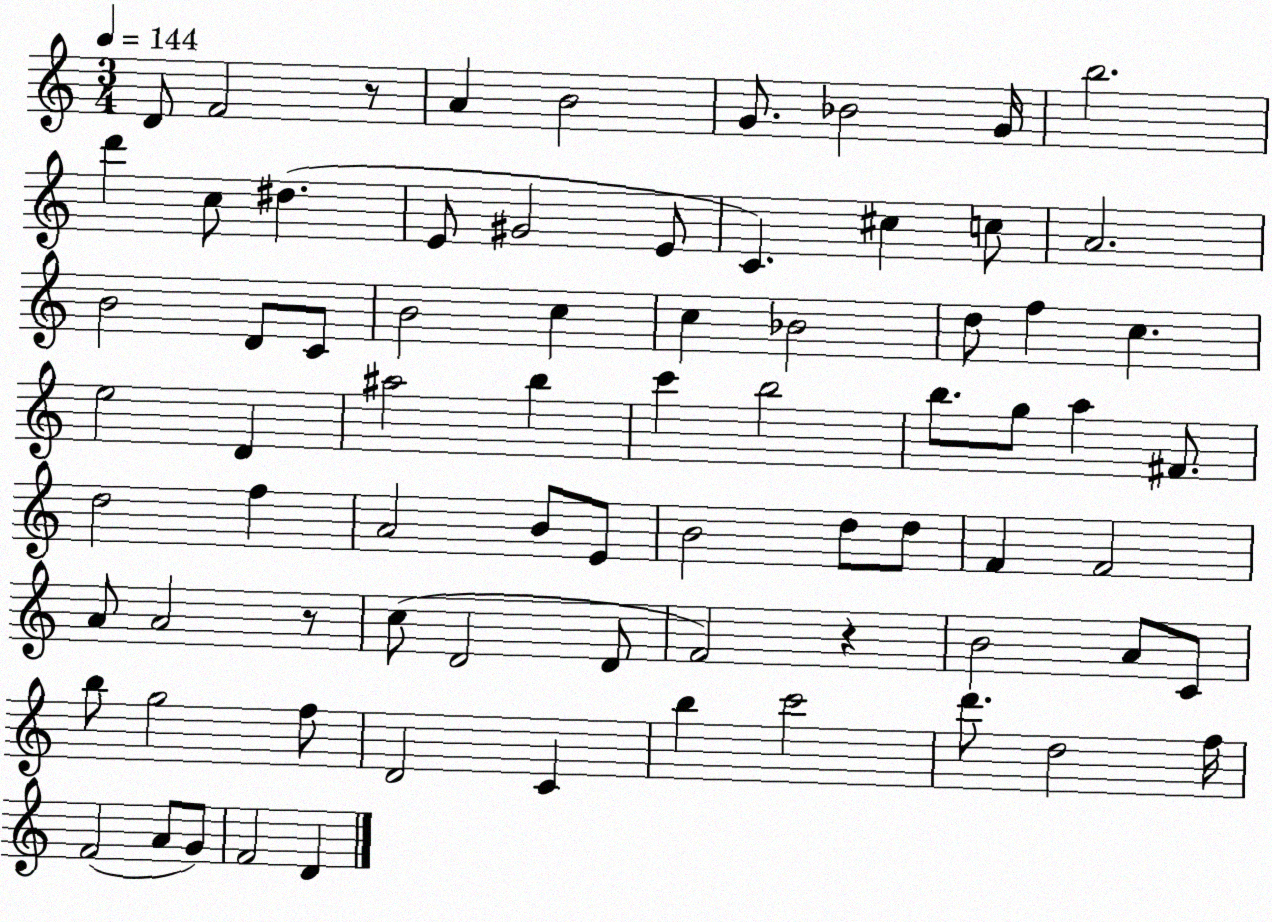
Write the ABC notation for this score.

X:1
T:
M:3/4
L:1/8
Q:1/4=144
K:C
D F4 z | A2 B4 | G3/2 _B4 G/2 | b6 |
d'2 c (^d3 | E ^G4 E | C3) ^c2 =c | A6 |
B4 D C | B4 c2 | c2 _B4 | d f2 c3 |
e4 D2 | ^a4 b2 | c'2 b4 | b3/2 g a2 ^F3/2 |
d4 f2 | A4 B E | B4 d d | F2 F4 |
A A4 z | (c D4 D | F4) z2 | B4 A C |
b g4 f | D4 C2 | b2 c'4 | d'3/2 d4 f/2 |
(F4 A G) | F4 D2 |]